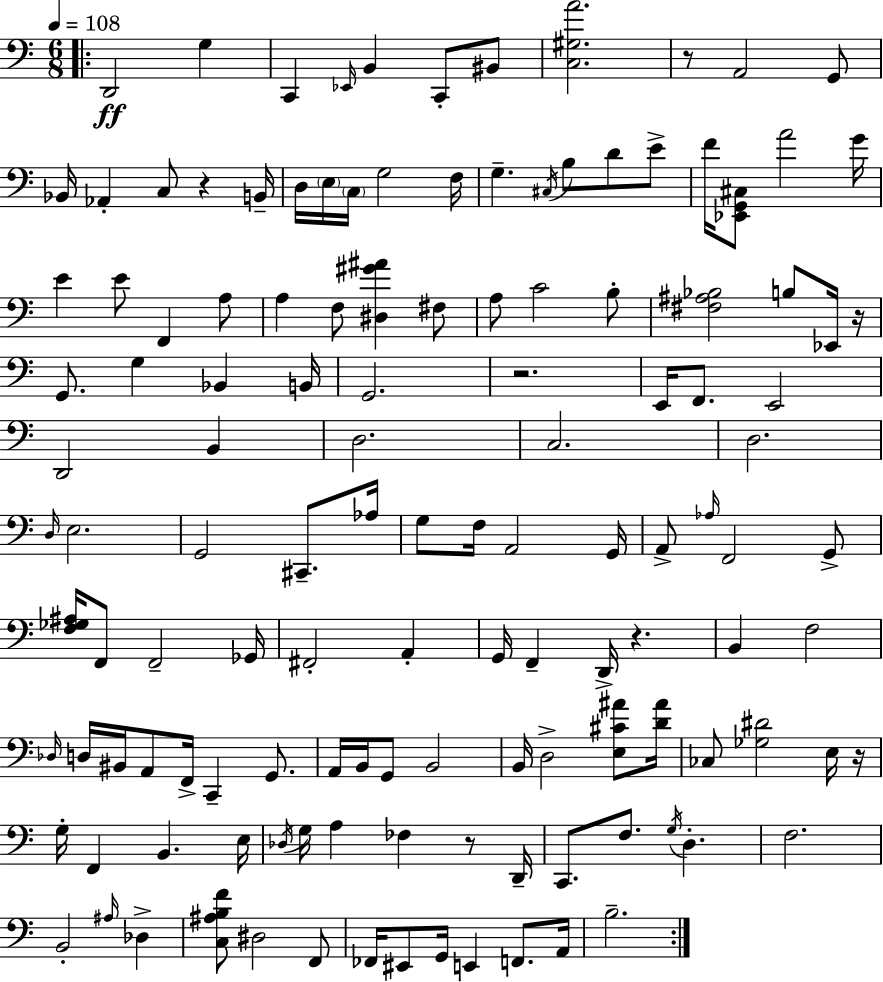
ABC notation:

X:1
T:
M:6/8
L:1/8
Q:1/4=108
K:Am clef=bass
|: !ff!D,,4 G,2 | C,,2 {_E,,/2} B,,2 .C,, ^B,, | [C,^G,A]6 | z A,,4 G,, |
_B,,/2 ._A,,2 C, z2 !tenuto!=B,,/2 | D,/2 E,/2 C,/2 G,4 F,/2 | !tenuto!G,3 {/^C,/2} B, D !accent!E | F/2 [_E,,G,,^C,] A4 G/2 |
E2 E F,,2 A, | A,2 F, [^D,^G^A]2 ^F, | A, C4 .B, | [^F,^A,_B,]4 =B, _E,,/2 z/2 |
G,,3/2 G,2 _B,,2 =B,,/2 | G,,6 | z6 | E,,/2 F,,3/2 E,,4 |
D,,4 B,,2 | D,6 | C,6 | D,6 |
{D,/2} E,6 | G,,4 !tenuto!^C,,3/2 _A,/2 | G, F,/2 A,,4 G,,/2 | !accent!A,, {_A,/2} F,,4 !accent!G,, |
[F,_G,^A,]/2 F,, !tenuto!F,,4 _G,,/2 | .^F,,4 .A,,2 | G,,/2 !tenuto!F,,2 !accent!D,,/2 z3 | B,,2 F,4 |
{_D,/2} =D,/2 ^B,,/2 A,, !accent!F,,/2 !tenuto!C,,2 G,,3/2 | A,,/2 B,,/2 G,, B,,4 | B,,/2 !accent!D,4 [E,^C^A] [D^A]/2 | _C, [_G,^D]4 E,/2 z/2 |
.G,/2 F,,2 B,,3 E,/2 | {/_D,/2} G,/2 A,2 _F,2 z !tenuto!=D,,/2 | C,,3/2 F,3/2 {/G,/2} .D,3 | F,6 |
.B,,4 {^A,/2} !accent!_D,2 | [C,^A,B,F] ^D,4 F,, | _F,,/2 ^E,, G,,/2 =E,,2 =F,,3/2 A,,/2 | !tenuto!B,6 :|